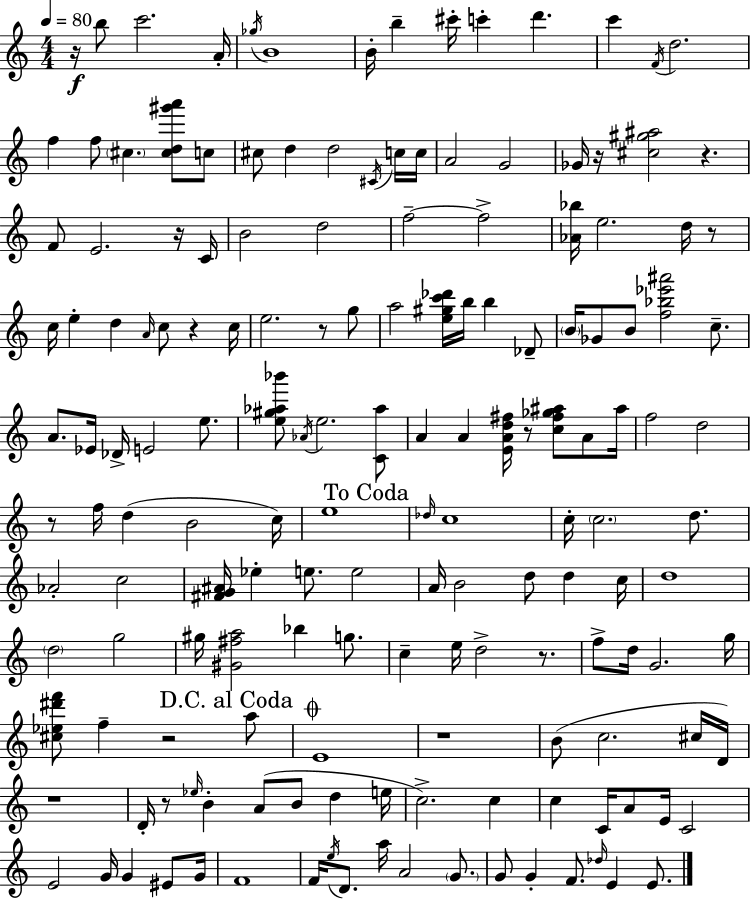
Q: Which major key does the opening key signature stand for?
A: C major